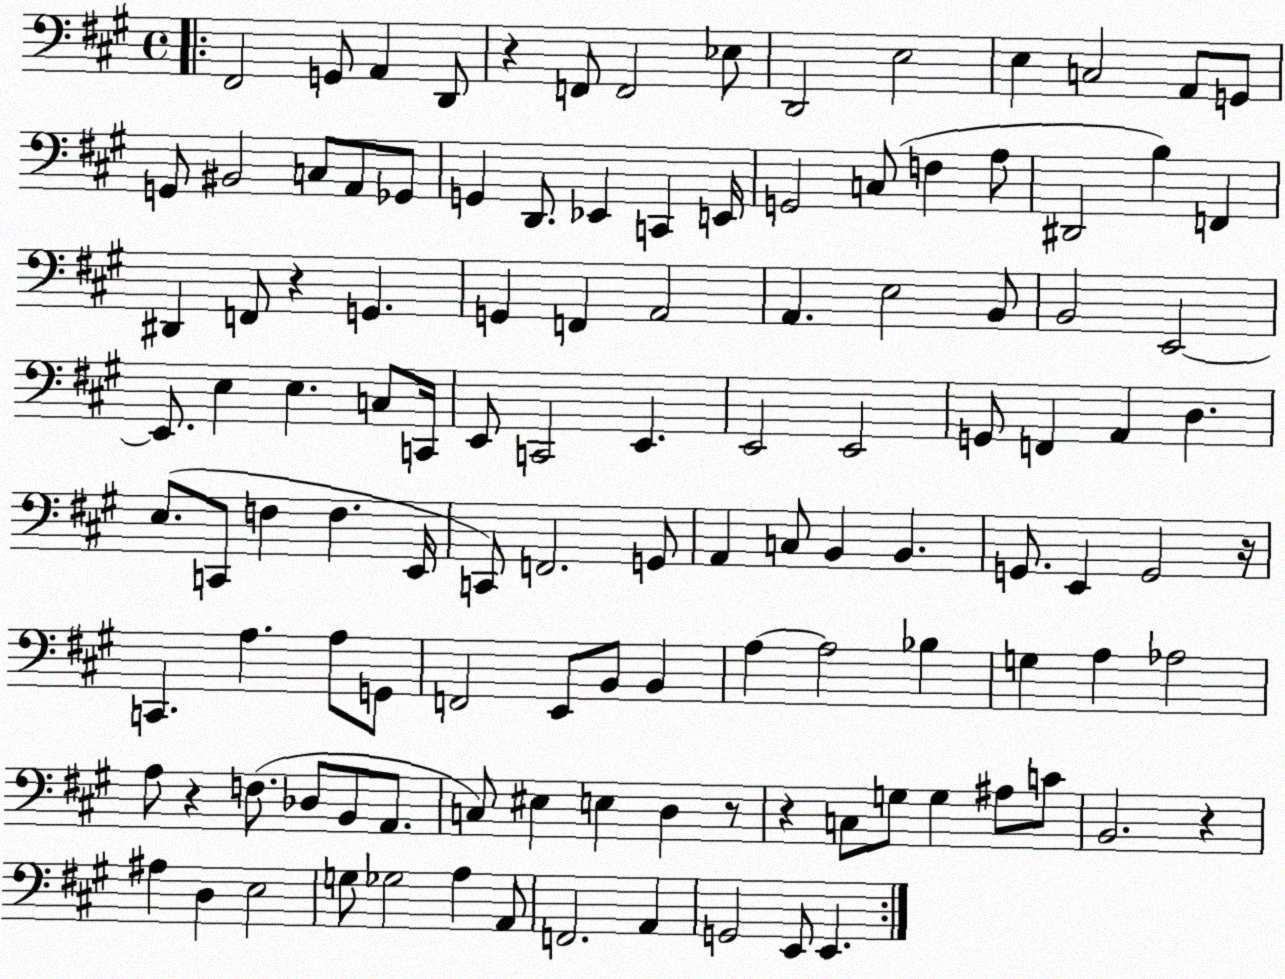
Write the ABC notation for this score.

X:1
T:
M:C
L:1/8
K:A clef=bass
|: F,,4 =G,, A,,2 D,, | z2 =F,, =F,,4 _E, | D,,4 E,4 | E,2 =C,4 A,, =G,, |
=G,, ^B,,4 =C, A,, _G,, | =G,,2 D,,3/2 _E,,2 =C,,2 =E,,/2 | =G,,4 (=C, =F,2 A, | ^D,,4 B,2) =F,,2 |
^D,,2 =F,, z2 =G,,3 | =G,,2 =F,,2 A,,4 | A,,3 E,4 B,, | B,,4 E,,4- |
E,,3/2 E,2 E,3 =C, =C,,/2 | E,, =C,,4 E,,3 | E,,4 E,,4 | =G,, =F,,2 A,,2 D,3 |
(E,3/2 =C,, =F,2 =F,3 E,,/2 | =C,,) =F,,6 =G,, | A,,2 =C, B,,2 B,,3 | =G,,3/2 E,,2 =G,,4 z/2 |
=C,,3 A,3 A, =G,, | =F,,4 E,, B,, B,,2 | A,2- A,4 _B,2 | =G,2 A,2 _A,4 |
A, z2 (=F,3/2 _D, B,, A,,3/2 | =C,) ^E,2 =E,2 D,2 z | z2 =C, =G, =G,2 ^A, =C | B,,6 z2 |
^A,2 D,2 E,4 | =G, _G,4 A,2 A,, | =F,,6 A,,2 | =G,,4 E,, E,,3 :|